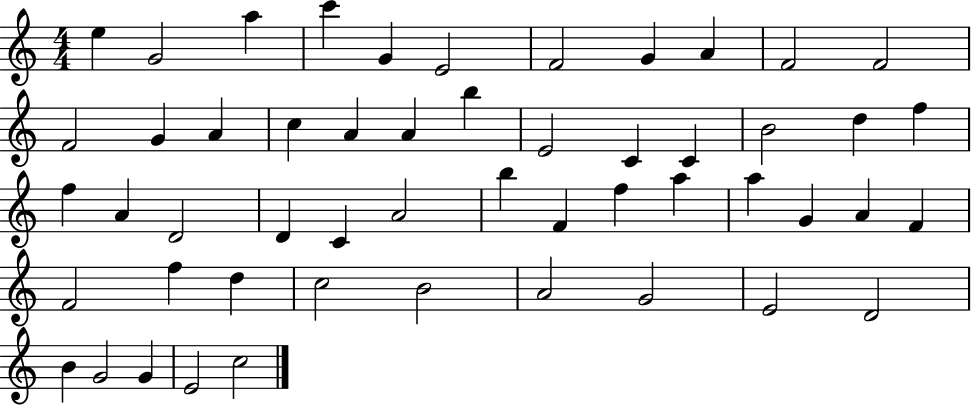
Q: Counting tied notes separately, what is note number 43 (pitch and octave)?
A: B4